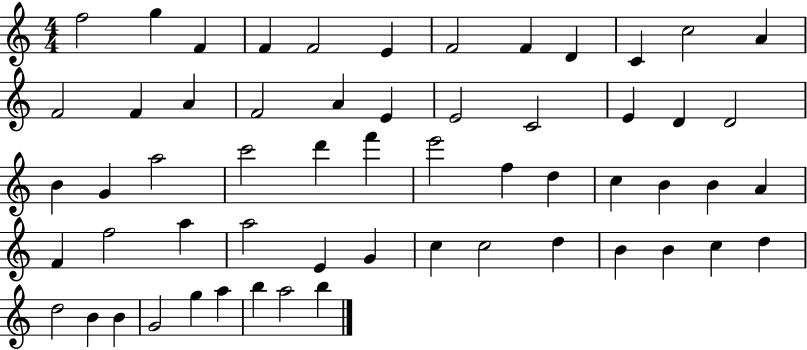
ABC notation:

X:1
T:
M:4/4
L:1/8
K:C
f4 g2 F2 | F2 F4 E2 | F4 F2 D2 | C2 c4 A2 |
F4 F2 A2 | F4 A2 E2 | E4 C4 | E2 D2 D4 |
B2 G2 a4 | c'4 d'2 f'2 | e'4 f2 d2 | c2 B2 B2 A2 |
F2 f4 a2 | a4 E2 G2 | c2 c4 d2 | B2 B2 c2 d2 |
d4 B2 B2 | G4 g2 a2 | b2 a4 b2 |]